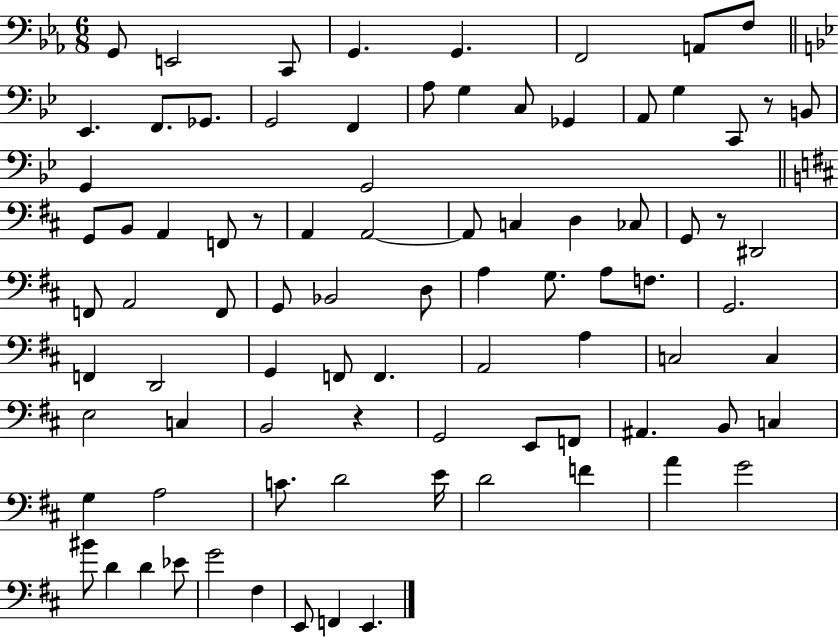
G2/e E2/h C2/e G2/q. G2/q. F2/h A2/e F3/e Eb2/q. F2/e. Gb2/e. G2/h F2/q A3/e G3/q C3/e Gb2/q A2/e G3/q C2/e R/e B2/e G2/q G2/h G2/e B2/e A2/q F2/e R/e A2/q A2/h A2/e C3/q D3/q Cb3/e G2/e R/e D#2/h F2/e A2/h F2/e G2/e Bb2/h D3/e A3/q G3/e. A3/e F3/e. G2/h. F2/q D2/h G2/q F2/e F2/q. A2/h A3/q C3/h C3/q E3/h C3/q B2/h R/q G2/h E2/e F2/e A#2/q. B2/e C3/q G3/q A3/h C4/e. D4/h E4/s D4/h F4/q A4/q G4/h B#4/e D4/q D4/q Eb4/e G4/h F#3/q E2/e F2/q E2/q.